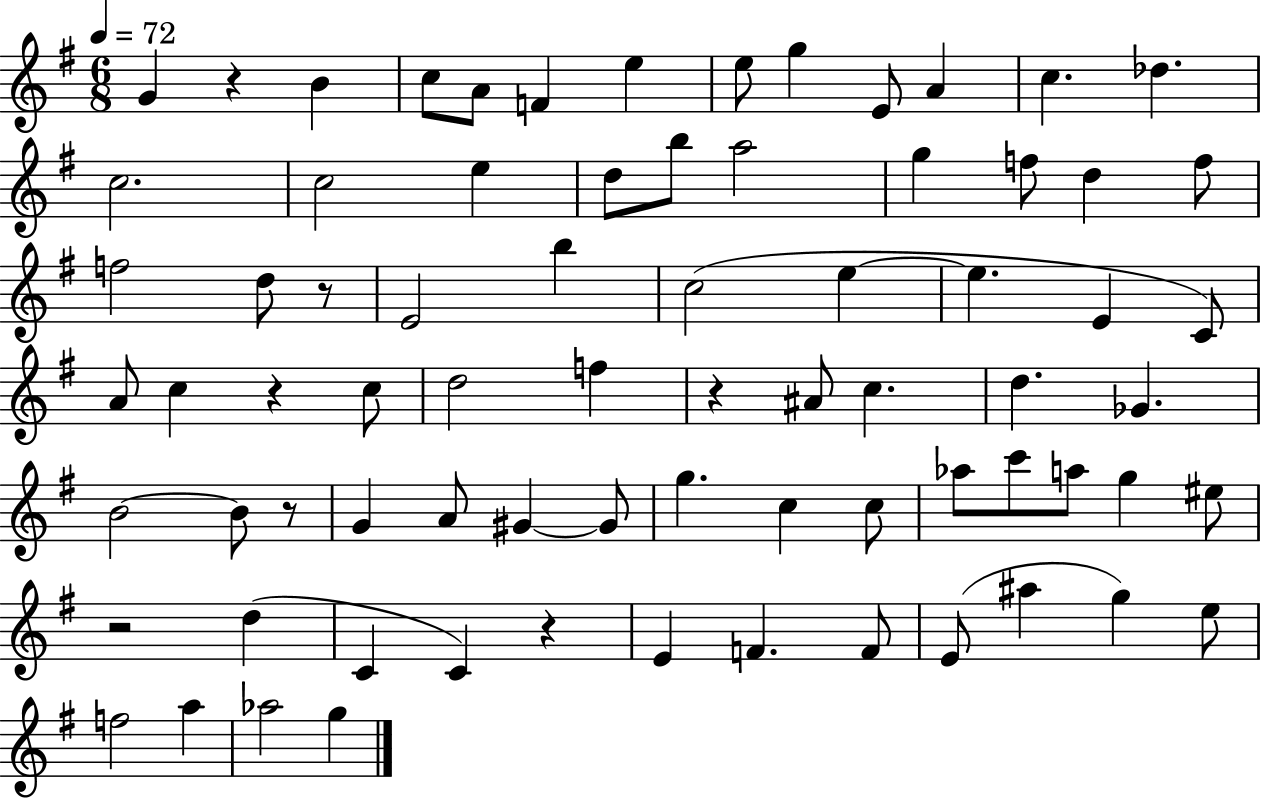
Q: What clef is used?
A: treble